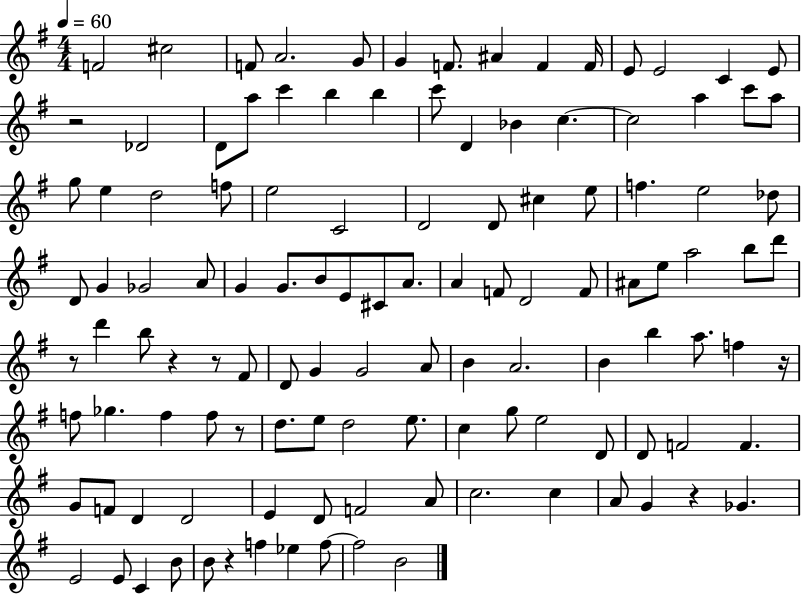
F4/h C#5/h F4/e A4/h. G4/e G4/q F4/e. A#4/q F4/q F4/s E4/e E4/h C4/q E4/e R/h Db4/h D4/e A5/e C6/q B5/q B5/q C6/e D4/q Bb4/q C5/q. C5/h A5/q C6/e A5/e G5/e E5/q D5/h F5/e E5/h C4/h D4/h D4/e C#5/q E5/e F5/q. E5/h Db5/e D4/e G4/q Gb4/h A4/e G4/q G4/e. B4/e E4/e C#4/e A4/e. A4/q F4/e D4/h F4/e A#4/e E5/e A5/h B5/e D6/e R/e D6/q B5/e R/q R/e F#4/e D4/e G4/q G4/h A4/e B4/q A4/h. B4/q B5/q A5/e. F5/q R/s F5/e Gb5/q. F5/q F5/e R/e D5/e. E5/e D5/h E5/e. C5/q G5/e E5/h D4/e D4/e F4/h F4/q. G4/e F4/e D4/q D4/h E4/q D4/e F4/h A4/e C5/h. C5/q A4/e G4/q R/q Gb4/q. E4/h E4/e C4/q B4/e B4/e R/q F5/q Eb5/q F5/e F5/h B4/h